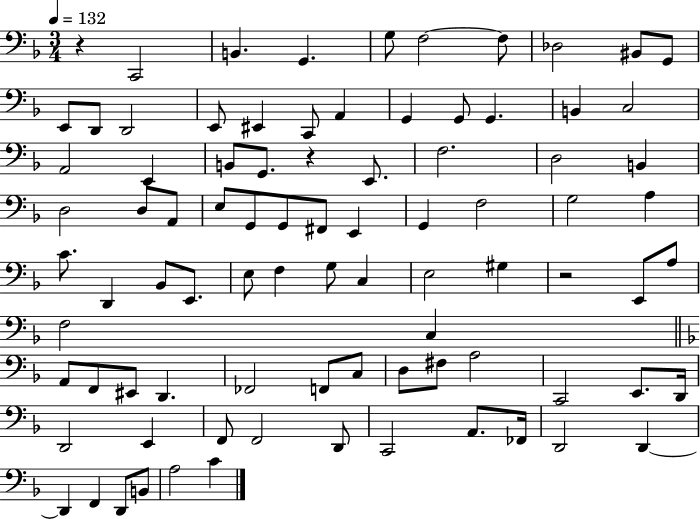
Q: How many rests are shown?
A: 3